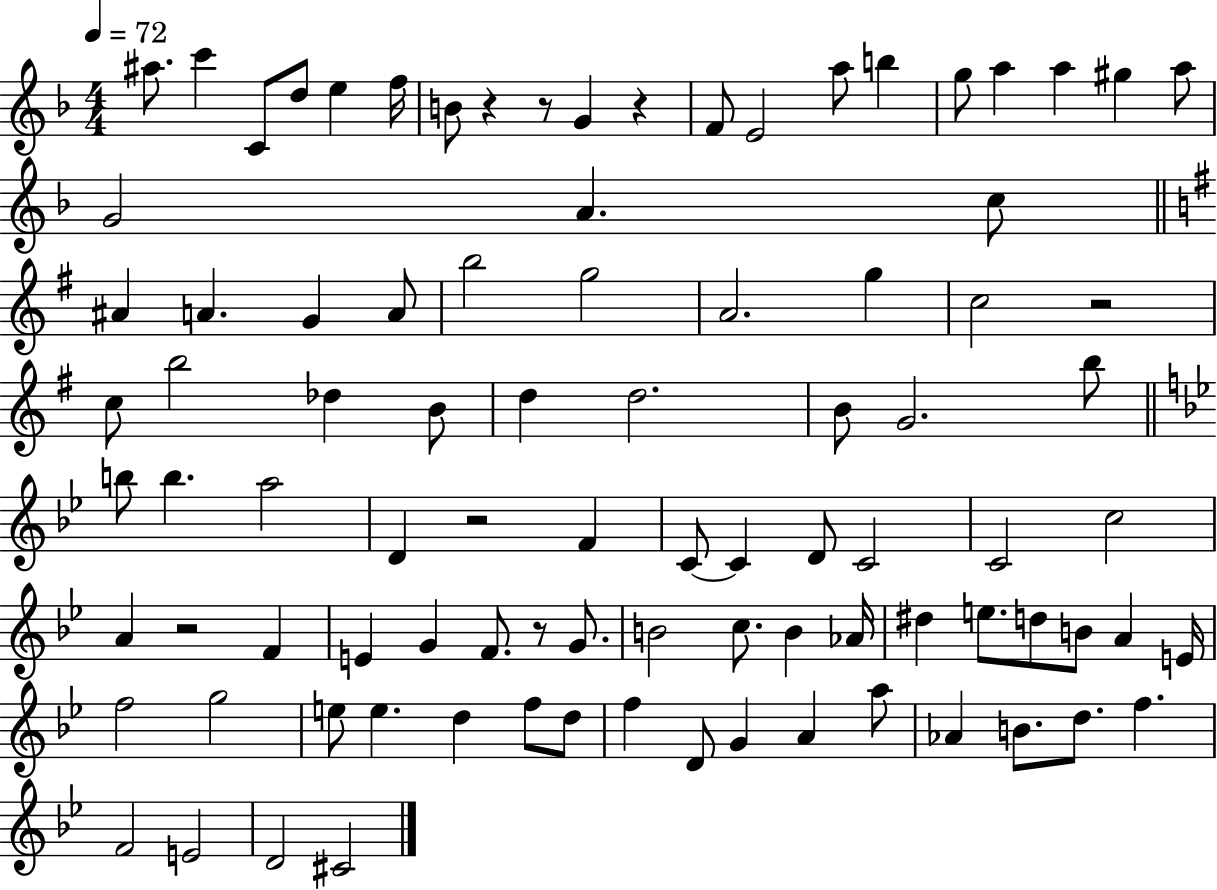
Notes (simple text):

A#5/e. C6/q C4/e D5/e E5/q F5/s B4/e R/q R/e G4/q R/q F4/e E4/h A5/e B5/q G5/e A5/q A5/q G#5/q A5/e G4/h A4/q. C5/e A#4/q A4/q. G4/q A4/e B5/h G5/h A4/h. G5/q C5/h R/h C5/e B5/h Db5/q B4/e D5/q D5/h. B4/e G4/h. B5/e B5/e B5/q. A5/h D4/q R/h F4/q C4/e C4/q D4/e C4/h C4/h C5/h A4/q R/h F4/q E4/q G4/q F4/e. R/e G4/e. B4/h C5/e. B4/q Ab4/s D#5/q E5/e. D5/e B4/e A4/q E4/s F5/h G5/h E5/e E5/q. D5/q F5/e D5/e F5/q D4/e G4/q A4/q A5/e Ab4/q B4/e. D5/e. F5/q. F4/h E4/h D4/h C#4/h